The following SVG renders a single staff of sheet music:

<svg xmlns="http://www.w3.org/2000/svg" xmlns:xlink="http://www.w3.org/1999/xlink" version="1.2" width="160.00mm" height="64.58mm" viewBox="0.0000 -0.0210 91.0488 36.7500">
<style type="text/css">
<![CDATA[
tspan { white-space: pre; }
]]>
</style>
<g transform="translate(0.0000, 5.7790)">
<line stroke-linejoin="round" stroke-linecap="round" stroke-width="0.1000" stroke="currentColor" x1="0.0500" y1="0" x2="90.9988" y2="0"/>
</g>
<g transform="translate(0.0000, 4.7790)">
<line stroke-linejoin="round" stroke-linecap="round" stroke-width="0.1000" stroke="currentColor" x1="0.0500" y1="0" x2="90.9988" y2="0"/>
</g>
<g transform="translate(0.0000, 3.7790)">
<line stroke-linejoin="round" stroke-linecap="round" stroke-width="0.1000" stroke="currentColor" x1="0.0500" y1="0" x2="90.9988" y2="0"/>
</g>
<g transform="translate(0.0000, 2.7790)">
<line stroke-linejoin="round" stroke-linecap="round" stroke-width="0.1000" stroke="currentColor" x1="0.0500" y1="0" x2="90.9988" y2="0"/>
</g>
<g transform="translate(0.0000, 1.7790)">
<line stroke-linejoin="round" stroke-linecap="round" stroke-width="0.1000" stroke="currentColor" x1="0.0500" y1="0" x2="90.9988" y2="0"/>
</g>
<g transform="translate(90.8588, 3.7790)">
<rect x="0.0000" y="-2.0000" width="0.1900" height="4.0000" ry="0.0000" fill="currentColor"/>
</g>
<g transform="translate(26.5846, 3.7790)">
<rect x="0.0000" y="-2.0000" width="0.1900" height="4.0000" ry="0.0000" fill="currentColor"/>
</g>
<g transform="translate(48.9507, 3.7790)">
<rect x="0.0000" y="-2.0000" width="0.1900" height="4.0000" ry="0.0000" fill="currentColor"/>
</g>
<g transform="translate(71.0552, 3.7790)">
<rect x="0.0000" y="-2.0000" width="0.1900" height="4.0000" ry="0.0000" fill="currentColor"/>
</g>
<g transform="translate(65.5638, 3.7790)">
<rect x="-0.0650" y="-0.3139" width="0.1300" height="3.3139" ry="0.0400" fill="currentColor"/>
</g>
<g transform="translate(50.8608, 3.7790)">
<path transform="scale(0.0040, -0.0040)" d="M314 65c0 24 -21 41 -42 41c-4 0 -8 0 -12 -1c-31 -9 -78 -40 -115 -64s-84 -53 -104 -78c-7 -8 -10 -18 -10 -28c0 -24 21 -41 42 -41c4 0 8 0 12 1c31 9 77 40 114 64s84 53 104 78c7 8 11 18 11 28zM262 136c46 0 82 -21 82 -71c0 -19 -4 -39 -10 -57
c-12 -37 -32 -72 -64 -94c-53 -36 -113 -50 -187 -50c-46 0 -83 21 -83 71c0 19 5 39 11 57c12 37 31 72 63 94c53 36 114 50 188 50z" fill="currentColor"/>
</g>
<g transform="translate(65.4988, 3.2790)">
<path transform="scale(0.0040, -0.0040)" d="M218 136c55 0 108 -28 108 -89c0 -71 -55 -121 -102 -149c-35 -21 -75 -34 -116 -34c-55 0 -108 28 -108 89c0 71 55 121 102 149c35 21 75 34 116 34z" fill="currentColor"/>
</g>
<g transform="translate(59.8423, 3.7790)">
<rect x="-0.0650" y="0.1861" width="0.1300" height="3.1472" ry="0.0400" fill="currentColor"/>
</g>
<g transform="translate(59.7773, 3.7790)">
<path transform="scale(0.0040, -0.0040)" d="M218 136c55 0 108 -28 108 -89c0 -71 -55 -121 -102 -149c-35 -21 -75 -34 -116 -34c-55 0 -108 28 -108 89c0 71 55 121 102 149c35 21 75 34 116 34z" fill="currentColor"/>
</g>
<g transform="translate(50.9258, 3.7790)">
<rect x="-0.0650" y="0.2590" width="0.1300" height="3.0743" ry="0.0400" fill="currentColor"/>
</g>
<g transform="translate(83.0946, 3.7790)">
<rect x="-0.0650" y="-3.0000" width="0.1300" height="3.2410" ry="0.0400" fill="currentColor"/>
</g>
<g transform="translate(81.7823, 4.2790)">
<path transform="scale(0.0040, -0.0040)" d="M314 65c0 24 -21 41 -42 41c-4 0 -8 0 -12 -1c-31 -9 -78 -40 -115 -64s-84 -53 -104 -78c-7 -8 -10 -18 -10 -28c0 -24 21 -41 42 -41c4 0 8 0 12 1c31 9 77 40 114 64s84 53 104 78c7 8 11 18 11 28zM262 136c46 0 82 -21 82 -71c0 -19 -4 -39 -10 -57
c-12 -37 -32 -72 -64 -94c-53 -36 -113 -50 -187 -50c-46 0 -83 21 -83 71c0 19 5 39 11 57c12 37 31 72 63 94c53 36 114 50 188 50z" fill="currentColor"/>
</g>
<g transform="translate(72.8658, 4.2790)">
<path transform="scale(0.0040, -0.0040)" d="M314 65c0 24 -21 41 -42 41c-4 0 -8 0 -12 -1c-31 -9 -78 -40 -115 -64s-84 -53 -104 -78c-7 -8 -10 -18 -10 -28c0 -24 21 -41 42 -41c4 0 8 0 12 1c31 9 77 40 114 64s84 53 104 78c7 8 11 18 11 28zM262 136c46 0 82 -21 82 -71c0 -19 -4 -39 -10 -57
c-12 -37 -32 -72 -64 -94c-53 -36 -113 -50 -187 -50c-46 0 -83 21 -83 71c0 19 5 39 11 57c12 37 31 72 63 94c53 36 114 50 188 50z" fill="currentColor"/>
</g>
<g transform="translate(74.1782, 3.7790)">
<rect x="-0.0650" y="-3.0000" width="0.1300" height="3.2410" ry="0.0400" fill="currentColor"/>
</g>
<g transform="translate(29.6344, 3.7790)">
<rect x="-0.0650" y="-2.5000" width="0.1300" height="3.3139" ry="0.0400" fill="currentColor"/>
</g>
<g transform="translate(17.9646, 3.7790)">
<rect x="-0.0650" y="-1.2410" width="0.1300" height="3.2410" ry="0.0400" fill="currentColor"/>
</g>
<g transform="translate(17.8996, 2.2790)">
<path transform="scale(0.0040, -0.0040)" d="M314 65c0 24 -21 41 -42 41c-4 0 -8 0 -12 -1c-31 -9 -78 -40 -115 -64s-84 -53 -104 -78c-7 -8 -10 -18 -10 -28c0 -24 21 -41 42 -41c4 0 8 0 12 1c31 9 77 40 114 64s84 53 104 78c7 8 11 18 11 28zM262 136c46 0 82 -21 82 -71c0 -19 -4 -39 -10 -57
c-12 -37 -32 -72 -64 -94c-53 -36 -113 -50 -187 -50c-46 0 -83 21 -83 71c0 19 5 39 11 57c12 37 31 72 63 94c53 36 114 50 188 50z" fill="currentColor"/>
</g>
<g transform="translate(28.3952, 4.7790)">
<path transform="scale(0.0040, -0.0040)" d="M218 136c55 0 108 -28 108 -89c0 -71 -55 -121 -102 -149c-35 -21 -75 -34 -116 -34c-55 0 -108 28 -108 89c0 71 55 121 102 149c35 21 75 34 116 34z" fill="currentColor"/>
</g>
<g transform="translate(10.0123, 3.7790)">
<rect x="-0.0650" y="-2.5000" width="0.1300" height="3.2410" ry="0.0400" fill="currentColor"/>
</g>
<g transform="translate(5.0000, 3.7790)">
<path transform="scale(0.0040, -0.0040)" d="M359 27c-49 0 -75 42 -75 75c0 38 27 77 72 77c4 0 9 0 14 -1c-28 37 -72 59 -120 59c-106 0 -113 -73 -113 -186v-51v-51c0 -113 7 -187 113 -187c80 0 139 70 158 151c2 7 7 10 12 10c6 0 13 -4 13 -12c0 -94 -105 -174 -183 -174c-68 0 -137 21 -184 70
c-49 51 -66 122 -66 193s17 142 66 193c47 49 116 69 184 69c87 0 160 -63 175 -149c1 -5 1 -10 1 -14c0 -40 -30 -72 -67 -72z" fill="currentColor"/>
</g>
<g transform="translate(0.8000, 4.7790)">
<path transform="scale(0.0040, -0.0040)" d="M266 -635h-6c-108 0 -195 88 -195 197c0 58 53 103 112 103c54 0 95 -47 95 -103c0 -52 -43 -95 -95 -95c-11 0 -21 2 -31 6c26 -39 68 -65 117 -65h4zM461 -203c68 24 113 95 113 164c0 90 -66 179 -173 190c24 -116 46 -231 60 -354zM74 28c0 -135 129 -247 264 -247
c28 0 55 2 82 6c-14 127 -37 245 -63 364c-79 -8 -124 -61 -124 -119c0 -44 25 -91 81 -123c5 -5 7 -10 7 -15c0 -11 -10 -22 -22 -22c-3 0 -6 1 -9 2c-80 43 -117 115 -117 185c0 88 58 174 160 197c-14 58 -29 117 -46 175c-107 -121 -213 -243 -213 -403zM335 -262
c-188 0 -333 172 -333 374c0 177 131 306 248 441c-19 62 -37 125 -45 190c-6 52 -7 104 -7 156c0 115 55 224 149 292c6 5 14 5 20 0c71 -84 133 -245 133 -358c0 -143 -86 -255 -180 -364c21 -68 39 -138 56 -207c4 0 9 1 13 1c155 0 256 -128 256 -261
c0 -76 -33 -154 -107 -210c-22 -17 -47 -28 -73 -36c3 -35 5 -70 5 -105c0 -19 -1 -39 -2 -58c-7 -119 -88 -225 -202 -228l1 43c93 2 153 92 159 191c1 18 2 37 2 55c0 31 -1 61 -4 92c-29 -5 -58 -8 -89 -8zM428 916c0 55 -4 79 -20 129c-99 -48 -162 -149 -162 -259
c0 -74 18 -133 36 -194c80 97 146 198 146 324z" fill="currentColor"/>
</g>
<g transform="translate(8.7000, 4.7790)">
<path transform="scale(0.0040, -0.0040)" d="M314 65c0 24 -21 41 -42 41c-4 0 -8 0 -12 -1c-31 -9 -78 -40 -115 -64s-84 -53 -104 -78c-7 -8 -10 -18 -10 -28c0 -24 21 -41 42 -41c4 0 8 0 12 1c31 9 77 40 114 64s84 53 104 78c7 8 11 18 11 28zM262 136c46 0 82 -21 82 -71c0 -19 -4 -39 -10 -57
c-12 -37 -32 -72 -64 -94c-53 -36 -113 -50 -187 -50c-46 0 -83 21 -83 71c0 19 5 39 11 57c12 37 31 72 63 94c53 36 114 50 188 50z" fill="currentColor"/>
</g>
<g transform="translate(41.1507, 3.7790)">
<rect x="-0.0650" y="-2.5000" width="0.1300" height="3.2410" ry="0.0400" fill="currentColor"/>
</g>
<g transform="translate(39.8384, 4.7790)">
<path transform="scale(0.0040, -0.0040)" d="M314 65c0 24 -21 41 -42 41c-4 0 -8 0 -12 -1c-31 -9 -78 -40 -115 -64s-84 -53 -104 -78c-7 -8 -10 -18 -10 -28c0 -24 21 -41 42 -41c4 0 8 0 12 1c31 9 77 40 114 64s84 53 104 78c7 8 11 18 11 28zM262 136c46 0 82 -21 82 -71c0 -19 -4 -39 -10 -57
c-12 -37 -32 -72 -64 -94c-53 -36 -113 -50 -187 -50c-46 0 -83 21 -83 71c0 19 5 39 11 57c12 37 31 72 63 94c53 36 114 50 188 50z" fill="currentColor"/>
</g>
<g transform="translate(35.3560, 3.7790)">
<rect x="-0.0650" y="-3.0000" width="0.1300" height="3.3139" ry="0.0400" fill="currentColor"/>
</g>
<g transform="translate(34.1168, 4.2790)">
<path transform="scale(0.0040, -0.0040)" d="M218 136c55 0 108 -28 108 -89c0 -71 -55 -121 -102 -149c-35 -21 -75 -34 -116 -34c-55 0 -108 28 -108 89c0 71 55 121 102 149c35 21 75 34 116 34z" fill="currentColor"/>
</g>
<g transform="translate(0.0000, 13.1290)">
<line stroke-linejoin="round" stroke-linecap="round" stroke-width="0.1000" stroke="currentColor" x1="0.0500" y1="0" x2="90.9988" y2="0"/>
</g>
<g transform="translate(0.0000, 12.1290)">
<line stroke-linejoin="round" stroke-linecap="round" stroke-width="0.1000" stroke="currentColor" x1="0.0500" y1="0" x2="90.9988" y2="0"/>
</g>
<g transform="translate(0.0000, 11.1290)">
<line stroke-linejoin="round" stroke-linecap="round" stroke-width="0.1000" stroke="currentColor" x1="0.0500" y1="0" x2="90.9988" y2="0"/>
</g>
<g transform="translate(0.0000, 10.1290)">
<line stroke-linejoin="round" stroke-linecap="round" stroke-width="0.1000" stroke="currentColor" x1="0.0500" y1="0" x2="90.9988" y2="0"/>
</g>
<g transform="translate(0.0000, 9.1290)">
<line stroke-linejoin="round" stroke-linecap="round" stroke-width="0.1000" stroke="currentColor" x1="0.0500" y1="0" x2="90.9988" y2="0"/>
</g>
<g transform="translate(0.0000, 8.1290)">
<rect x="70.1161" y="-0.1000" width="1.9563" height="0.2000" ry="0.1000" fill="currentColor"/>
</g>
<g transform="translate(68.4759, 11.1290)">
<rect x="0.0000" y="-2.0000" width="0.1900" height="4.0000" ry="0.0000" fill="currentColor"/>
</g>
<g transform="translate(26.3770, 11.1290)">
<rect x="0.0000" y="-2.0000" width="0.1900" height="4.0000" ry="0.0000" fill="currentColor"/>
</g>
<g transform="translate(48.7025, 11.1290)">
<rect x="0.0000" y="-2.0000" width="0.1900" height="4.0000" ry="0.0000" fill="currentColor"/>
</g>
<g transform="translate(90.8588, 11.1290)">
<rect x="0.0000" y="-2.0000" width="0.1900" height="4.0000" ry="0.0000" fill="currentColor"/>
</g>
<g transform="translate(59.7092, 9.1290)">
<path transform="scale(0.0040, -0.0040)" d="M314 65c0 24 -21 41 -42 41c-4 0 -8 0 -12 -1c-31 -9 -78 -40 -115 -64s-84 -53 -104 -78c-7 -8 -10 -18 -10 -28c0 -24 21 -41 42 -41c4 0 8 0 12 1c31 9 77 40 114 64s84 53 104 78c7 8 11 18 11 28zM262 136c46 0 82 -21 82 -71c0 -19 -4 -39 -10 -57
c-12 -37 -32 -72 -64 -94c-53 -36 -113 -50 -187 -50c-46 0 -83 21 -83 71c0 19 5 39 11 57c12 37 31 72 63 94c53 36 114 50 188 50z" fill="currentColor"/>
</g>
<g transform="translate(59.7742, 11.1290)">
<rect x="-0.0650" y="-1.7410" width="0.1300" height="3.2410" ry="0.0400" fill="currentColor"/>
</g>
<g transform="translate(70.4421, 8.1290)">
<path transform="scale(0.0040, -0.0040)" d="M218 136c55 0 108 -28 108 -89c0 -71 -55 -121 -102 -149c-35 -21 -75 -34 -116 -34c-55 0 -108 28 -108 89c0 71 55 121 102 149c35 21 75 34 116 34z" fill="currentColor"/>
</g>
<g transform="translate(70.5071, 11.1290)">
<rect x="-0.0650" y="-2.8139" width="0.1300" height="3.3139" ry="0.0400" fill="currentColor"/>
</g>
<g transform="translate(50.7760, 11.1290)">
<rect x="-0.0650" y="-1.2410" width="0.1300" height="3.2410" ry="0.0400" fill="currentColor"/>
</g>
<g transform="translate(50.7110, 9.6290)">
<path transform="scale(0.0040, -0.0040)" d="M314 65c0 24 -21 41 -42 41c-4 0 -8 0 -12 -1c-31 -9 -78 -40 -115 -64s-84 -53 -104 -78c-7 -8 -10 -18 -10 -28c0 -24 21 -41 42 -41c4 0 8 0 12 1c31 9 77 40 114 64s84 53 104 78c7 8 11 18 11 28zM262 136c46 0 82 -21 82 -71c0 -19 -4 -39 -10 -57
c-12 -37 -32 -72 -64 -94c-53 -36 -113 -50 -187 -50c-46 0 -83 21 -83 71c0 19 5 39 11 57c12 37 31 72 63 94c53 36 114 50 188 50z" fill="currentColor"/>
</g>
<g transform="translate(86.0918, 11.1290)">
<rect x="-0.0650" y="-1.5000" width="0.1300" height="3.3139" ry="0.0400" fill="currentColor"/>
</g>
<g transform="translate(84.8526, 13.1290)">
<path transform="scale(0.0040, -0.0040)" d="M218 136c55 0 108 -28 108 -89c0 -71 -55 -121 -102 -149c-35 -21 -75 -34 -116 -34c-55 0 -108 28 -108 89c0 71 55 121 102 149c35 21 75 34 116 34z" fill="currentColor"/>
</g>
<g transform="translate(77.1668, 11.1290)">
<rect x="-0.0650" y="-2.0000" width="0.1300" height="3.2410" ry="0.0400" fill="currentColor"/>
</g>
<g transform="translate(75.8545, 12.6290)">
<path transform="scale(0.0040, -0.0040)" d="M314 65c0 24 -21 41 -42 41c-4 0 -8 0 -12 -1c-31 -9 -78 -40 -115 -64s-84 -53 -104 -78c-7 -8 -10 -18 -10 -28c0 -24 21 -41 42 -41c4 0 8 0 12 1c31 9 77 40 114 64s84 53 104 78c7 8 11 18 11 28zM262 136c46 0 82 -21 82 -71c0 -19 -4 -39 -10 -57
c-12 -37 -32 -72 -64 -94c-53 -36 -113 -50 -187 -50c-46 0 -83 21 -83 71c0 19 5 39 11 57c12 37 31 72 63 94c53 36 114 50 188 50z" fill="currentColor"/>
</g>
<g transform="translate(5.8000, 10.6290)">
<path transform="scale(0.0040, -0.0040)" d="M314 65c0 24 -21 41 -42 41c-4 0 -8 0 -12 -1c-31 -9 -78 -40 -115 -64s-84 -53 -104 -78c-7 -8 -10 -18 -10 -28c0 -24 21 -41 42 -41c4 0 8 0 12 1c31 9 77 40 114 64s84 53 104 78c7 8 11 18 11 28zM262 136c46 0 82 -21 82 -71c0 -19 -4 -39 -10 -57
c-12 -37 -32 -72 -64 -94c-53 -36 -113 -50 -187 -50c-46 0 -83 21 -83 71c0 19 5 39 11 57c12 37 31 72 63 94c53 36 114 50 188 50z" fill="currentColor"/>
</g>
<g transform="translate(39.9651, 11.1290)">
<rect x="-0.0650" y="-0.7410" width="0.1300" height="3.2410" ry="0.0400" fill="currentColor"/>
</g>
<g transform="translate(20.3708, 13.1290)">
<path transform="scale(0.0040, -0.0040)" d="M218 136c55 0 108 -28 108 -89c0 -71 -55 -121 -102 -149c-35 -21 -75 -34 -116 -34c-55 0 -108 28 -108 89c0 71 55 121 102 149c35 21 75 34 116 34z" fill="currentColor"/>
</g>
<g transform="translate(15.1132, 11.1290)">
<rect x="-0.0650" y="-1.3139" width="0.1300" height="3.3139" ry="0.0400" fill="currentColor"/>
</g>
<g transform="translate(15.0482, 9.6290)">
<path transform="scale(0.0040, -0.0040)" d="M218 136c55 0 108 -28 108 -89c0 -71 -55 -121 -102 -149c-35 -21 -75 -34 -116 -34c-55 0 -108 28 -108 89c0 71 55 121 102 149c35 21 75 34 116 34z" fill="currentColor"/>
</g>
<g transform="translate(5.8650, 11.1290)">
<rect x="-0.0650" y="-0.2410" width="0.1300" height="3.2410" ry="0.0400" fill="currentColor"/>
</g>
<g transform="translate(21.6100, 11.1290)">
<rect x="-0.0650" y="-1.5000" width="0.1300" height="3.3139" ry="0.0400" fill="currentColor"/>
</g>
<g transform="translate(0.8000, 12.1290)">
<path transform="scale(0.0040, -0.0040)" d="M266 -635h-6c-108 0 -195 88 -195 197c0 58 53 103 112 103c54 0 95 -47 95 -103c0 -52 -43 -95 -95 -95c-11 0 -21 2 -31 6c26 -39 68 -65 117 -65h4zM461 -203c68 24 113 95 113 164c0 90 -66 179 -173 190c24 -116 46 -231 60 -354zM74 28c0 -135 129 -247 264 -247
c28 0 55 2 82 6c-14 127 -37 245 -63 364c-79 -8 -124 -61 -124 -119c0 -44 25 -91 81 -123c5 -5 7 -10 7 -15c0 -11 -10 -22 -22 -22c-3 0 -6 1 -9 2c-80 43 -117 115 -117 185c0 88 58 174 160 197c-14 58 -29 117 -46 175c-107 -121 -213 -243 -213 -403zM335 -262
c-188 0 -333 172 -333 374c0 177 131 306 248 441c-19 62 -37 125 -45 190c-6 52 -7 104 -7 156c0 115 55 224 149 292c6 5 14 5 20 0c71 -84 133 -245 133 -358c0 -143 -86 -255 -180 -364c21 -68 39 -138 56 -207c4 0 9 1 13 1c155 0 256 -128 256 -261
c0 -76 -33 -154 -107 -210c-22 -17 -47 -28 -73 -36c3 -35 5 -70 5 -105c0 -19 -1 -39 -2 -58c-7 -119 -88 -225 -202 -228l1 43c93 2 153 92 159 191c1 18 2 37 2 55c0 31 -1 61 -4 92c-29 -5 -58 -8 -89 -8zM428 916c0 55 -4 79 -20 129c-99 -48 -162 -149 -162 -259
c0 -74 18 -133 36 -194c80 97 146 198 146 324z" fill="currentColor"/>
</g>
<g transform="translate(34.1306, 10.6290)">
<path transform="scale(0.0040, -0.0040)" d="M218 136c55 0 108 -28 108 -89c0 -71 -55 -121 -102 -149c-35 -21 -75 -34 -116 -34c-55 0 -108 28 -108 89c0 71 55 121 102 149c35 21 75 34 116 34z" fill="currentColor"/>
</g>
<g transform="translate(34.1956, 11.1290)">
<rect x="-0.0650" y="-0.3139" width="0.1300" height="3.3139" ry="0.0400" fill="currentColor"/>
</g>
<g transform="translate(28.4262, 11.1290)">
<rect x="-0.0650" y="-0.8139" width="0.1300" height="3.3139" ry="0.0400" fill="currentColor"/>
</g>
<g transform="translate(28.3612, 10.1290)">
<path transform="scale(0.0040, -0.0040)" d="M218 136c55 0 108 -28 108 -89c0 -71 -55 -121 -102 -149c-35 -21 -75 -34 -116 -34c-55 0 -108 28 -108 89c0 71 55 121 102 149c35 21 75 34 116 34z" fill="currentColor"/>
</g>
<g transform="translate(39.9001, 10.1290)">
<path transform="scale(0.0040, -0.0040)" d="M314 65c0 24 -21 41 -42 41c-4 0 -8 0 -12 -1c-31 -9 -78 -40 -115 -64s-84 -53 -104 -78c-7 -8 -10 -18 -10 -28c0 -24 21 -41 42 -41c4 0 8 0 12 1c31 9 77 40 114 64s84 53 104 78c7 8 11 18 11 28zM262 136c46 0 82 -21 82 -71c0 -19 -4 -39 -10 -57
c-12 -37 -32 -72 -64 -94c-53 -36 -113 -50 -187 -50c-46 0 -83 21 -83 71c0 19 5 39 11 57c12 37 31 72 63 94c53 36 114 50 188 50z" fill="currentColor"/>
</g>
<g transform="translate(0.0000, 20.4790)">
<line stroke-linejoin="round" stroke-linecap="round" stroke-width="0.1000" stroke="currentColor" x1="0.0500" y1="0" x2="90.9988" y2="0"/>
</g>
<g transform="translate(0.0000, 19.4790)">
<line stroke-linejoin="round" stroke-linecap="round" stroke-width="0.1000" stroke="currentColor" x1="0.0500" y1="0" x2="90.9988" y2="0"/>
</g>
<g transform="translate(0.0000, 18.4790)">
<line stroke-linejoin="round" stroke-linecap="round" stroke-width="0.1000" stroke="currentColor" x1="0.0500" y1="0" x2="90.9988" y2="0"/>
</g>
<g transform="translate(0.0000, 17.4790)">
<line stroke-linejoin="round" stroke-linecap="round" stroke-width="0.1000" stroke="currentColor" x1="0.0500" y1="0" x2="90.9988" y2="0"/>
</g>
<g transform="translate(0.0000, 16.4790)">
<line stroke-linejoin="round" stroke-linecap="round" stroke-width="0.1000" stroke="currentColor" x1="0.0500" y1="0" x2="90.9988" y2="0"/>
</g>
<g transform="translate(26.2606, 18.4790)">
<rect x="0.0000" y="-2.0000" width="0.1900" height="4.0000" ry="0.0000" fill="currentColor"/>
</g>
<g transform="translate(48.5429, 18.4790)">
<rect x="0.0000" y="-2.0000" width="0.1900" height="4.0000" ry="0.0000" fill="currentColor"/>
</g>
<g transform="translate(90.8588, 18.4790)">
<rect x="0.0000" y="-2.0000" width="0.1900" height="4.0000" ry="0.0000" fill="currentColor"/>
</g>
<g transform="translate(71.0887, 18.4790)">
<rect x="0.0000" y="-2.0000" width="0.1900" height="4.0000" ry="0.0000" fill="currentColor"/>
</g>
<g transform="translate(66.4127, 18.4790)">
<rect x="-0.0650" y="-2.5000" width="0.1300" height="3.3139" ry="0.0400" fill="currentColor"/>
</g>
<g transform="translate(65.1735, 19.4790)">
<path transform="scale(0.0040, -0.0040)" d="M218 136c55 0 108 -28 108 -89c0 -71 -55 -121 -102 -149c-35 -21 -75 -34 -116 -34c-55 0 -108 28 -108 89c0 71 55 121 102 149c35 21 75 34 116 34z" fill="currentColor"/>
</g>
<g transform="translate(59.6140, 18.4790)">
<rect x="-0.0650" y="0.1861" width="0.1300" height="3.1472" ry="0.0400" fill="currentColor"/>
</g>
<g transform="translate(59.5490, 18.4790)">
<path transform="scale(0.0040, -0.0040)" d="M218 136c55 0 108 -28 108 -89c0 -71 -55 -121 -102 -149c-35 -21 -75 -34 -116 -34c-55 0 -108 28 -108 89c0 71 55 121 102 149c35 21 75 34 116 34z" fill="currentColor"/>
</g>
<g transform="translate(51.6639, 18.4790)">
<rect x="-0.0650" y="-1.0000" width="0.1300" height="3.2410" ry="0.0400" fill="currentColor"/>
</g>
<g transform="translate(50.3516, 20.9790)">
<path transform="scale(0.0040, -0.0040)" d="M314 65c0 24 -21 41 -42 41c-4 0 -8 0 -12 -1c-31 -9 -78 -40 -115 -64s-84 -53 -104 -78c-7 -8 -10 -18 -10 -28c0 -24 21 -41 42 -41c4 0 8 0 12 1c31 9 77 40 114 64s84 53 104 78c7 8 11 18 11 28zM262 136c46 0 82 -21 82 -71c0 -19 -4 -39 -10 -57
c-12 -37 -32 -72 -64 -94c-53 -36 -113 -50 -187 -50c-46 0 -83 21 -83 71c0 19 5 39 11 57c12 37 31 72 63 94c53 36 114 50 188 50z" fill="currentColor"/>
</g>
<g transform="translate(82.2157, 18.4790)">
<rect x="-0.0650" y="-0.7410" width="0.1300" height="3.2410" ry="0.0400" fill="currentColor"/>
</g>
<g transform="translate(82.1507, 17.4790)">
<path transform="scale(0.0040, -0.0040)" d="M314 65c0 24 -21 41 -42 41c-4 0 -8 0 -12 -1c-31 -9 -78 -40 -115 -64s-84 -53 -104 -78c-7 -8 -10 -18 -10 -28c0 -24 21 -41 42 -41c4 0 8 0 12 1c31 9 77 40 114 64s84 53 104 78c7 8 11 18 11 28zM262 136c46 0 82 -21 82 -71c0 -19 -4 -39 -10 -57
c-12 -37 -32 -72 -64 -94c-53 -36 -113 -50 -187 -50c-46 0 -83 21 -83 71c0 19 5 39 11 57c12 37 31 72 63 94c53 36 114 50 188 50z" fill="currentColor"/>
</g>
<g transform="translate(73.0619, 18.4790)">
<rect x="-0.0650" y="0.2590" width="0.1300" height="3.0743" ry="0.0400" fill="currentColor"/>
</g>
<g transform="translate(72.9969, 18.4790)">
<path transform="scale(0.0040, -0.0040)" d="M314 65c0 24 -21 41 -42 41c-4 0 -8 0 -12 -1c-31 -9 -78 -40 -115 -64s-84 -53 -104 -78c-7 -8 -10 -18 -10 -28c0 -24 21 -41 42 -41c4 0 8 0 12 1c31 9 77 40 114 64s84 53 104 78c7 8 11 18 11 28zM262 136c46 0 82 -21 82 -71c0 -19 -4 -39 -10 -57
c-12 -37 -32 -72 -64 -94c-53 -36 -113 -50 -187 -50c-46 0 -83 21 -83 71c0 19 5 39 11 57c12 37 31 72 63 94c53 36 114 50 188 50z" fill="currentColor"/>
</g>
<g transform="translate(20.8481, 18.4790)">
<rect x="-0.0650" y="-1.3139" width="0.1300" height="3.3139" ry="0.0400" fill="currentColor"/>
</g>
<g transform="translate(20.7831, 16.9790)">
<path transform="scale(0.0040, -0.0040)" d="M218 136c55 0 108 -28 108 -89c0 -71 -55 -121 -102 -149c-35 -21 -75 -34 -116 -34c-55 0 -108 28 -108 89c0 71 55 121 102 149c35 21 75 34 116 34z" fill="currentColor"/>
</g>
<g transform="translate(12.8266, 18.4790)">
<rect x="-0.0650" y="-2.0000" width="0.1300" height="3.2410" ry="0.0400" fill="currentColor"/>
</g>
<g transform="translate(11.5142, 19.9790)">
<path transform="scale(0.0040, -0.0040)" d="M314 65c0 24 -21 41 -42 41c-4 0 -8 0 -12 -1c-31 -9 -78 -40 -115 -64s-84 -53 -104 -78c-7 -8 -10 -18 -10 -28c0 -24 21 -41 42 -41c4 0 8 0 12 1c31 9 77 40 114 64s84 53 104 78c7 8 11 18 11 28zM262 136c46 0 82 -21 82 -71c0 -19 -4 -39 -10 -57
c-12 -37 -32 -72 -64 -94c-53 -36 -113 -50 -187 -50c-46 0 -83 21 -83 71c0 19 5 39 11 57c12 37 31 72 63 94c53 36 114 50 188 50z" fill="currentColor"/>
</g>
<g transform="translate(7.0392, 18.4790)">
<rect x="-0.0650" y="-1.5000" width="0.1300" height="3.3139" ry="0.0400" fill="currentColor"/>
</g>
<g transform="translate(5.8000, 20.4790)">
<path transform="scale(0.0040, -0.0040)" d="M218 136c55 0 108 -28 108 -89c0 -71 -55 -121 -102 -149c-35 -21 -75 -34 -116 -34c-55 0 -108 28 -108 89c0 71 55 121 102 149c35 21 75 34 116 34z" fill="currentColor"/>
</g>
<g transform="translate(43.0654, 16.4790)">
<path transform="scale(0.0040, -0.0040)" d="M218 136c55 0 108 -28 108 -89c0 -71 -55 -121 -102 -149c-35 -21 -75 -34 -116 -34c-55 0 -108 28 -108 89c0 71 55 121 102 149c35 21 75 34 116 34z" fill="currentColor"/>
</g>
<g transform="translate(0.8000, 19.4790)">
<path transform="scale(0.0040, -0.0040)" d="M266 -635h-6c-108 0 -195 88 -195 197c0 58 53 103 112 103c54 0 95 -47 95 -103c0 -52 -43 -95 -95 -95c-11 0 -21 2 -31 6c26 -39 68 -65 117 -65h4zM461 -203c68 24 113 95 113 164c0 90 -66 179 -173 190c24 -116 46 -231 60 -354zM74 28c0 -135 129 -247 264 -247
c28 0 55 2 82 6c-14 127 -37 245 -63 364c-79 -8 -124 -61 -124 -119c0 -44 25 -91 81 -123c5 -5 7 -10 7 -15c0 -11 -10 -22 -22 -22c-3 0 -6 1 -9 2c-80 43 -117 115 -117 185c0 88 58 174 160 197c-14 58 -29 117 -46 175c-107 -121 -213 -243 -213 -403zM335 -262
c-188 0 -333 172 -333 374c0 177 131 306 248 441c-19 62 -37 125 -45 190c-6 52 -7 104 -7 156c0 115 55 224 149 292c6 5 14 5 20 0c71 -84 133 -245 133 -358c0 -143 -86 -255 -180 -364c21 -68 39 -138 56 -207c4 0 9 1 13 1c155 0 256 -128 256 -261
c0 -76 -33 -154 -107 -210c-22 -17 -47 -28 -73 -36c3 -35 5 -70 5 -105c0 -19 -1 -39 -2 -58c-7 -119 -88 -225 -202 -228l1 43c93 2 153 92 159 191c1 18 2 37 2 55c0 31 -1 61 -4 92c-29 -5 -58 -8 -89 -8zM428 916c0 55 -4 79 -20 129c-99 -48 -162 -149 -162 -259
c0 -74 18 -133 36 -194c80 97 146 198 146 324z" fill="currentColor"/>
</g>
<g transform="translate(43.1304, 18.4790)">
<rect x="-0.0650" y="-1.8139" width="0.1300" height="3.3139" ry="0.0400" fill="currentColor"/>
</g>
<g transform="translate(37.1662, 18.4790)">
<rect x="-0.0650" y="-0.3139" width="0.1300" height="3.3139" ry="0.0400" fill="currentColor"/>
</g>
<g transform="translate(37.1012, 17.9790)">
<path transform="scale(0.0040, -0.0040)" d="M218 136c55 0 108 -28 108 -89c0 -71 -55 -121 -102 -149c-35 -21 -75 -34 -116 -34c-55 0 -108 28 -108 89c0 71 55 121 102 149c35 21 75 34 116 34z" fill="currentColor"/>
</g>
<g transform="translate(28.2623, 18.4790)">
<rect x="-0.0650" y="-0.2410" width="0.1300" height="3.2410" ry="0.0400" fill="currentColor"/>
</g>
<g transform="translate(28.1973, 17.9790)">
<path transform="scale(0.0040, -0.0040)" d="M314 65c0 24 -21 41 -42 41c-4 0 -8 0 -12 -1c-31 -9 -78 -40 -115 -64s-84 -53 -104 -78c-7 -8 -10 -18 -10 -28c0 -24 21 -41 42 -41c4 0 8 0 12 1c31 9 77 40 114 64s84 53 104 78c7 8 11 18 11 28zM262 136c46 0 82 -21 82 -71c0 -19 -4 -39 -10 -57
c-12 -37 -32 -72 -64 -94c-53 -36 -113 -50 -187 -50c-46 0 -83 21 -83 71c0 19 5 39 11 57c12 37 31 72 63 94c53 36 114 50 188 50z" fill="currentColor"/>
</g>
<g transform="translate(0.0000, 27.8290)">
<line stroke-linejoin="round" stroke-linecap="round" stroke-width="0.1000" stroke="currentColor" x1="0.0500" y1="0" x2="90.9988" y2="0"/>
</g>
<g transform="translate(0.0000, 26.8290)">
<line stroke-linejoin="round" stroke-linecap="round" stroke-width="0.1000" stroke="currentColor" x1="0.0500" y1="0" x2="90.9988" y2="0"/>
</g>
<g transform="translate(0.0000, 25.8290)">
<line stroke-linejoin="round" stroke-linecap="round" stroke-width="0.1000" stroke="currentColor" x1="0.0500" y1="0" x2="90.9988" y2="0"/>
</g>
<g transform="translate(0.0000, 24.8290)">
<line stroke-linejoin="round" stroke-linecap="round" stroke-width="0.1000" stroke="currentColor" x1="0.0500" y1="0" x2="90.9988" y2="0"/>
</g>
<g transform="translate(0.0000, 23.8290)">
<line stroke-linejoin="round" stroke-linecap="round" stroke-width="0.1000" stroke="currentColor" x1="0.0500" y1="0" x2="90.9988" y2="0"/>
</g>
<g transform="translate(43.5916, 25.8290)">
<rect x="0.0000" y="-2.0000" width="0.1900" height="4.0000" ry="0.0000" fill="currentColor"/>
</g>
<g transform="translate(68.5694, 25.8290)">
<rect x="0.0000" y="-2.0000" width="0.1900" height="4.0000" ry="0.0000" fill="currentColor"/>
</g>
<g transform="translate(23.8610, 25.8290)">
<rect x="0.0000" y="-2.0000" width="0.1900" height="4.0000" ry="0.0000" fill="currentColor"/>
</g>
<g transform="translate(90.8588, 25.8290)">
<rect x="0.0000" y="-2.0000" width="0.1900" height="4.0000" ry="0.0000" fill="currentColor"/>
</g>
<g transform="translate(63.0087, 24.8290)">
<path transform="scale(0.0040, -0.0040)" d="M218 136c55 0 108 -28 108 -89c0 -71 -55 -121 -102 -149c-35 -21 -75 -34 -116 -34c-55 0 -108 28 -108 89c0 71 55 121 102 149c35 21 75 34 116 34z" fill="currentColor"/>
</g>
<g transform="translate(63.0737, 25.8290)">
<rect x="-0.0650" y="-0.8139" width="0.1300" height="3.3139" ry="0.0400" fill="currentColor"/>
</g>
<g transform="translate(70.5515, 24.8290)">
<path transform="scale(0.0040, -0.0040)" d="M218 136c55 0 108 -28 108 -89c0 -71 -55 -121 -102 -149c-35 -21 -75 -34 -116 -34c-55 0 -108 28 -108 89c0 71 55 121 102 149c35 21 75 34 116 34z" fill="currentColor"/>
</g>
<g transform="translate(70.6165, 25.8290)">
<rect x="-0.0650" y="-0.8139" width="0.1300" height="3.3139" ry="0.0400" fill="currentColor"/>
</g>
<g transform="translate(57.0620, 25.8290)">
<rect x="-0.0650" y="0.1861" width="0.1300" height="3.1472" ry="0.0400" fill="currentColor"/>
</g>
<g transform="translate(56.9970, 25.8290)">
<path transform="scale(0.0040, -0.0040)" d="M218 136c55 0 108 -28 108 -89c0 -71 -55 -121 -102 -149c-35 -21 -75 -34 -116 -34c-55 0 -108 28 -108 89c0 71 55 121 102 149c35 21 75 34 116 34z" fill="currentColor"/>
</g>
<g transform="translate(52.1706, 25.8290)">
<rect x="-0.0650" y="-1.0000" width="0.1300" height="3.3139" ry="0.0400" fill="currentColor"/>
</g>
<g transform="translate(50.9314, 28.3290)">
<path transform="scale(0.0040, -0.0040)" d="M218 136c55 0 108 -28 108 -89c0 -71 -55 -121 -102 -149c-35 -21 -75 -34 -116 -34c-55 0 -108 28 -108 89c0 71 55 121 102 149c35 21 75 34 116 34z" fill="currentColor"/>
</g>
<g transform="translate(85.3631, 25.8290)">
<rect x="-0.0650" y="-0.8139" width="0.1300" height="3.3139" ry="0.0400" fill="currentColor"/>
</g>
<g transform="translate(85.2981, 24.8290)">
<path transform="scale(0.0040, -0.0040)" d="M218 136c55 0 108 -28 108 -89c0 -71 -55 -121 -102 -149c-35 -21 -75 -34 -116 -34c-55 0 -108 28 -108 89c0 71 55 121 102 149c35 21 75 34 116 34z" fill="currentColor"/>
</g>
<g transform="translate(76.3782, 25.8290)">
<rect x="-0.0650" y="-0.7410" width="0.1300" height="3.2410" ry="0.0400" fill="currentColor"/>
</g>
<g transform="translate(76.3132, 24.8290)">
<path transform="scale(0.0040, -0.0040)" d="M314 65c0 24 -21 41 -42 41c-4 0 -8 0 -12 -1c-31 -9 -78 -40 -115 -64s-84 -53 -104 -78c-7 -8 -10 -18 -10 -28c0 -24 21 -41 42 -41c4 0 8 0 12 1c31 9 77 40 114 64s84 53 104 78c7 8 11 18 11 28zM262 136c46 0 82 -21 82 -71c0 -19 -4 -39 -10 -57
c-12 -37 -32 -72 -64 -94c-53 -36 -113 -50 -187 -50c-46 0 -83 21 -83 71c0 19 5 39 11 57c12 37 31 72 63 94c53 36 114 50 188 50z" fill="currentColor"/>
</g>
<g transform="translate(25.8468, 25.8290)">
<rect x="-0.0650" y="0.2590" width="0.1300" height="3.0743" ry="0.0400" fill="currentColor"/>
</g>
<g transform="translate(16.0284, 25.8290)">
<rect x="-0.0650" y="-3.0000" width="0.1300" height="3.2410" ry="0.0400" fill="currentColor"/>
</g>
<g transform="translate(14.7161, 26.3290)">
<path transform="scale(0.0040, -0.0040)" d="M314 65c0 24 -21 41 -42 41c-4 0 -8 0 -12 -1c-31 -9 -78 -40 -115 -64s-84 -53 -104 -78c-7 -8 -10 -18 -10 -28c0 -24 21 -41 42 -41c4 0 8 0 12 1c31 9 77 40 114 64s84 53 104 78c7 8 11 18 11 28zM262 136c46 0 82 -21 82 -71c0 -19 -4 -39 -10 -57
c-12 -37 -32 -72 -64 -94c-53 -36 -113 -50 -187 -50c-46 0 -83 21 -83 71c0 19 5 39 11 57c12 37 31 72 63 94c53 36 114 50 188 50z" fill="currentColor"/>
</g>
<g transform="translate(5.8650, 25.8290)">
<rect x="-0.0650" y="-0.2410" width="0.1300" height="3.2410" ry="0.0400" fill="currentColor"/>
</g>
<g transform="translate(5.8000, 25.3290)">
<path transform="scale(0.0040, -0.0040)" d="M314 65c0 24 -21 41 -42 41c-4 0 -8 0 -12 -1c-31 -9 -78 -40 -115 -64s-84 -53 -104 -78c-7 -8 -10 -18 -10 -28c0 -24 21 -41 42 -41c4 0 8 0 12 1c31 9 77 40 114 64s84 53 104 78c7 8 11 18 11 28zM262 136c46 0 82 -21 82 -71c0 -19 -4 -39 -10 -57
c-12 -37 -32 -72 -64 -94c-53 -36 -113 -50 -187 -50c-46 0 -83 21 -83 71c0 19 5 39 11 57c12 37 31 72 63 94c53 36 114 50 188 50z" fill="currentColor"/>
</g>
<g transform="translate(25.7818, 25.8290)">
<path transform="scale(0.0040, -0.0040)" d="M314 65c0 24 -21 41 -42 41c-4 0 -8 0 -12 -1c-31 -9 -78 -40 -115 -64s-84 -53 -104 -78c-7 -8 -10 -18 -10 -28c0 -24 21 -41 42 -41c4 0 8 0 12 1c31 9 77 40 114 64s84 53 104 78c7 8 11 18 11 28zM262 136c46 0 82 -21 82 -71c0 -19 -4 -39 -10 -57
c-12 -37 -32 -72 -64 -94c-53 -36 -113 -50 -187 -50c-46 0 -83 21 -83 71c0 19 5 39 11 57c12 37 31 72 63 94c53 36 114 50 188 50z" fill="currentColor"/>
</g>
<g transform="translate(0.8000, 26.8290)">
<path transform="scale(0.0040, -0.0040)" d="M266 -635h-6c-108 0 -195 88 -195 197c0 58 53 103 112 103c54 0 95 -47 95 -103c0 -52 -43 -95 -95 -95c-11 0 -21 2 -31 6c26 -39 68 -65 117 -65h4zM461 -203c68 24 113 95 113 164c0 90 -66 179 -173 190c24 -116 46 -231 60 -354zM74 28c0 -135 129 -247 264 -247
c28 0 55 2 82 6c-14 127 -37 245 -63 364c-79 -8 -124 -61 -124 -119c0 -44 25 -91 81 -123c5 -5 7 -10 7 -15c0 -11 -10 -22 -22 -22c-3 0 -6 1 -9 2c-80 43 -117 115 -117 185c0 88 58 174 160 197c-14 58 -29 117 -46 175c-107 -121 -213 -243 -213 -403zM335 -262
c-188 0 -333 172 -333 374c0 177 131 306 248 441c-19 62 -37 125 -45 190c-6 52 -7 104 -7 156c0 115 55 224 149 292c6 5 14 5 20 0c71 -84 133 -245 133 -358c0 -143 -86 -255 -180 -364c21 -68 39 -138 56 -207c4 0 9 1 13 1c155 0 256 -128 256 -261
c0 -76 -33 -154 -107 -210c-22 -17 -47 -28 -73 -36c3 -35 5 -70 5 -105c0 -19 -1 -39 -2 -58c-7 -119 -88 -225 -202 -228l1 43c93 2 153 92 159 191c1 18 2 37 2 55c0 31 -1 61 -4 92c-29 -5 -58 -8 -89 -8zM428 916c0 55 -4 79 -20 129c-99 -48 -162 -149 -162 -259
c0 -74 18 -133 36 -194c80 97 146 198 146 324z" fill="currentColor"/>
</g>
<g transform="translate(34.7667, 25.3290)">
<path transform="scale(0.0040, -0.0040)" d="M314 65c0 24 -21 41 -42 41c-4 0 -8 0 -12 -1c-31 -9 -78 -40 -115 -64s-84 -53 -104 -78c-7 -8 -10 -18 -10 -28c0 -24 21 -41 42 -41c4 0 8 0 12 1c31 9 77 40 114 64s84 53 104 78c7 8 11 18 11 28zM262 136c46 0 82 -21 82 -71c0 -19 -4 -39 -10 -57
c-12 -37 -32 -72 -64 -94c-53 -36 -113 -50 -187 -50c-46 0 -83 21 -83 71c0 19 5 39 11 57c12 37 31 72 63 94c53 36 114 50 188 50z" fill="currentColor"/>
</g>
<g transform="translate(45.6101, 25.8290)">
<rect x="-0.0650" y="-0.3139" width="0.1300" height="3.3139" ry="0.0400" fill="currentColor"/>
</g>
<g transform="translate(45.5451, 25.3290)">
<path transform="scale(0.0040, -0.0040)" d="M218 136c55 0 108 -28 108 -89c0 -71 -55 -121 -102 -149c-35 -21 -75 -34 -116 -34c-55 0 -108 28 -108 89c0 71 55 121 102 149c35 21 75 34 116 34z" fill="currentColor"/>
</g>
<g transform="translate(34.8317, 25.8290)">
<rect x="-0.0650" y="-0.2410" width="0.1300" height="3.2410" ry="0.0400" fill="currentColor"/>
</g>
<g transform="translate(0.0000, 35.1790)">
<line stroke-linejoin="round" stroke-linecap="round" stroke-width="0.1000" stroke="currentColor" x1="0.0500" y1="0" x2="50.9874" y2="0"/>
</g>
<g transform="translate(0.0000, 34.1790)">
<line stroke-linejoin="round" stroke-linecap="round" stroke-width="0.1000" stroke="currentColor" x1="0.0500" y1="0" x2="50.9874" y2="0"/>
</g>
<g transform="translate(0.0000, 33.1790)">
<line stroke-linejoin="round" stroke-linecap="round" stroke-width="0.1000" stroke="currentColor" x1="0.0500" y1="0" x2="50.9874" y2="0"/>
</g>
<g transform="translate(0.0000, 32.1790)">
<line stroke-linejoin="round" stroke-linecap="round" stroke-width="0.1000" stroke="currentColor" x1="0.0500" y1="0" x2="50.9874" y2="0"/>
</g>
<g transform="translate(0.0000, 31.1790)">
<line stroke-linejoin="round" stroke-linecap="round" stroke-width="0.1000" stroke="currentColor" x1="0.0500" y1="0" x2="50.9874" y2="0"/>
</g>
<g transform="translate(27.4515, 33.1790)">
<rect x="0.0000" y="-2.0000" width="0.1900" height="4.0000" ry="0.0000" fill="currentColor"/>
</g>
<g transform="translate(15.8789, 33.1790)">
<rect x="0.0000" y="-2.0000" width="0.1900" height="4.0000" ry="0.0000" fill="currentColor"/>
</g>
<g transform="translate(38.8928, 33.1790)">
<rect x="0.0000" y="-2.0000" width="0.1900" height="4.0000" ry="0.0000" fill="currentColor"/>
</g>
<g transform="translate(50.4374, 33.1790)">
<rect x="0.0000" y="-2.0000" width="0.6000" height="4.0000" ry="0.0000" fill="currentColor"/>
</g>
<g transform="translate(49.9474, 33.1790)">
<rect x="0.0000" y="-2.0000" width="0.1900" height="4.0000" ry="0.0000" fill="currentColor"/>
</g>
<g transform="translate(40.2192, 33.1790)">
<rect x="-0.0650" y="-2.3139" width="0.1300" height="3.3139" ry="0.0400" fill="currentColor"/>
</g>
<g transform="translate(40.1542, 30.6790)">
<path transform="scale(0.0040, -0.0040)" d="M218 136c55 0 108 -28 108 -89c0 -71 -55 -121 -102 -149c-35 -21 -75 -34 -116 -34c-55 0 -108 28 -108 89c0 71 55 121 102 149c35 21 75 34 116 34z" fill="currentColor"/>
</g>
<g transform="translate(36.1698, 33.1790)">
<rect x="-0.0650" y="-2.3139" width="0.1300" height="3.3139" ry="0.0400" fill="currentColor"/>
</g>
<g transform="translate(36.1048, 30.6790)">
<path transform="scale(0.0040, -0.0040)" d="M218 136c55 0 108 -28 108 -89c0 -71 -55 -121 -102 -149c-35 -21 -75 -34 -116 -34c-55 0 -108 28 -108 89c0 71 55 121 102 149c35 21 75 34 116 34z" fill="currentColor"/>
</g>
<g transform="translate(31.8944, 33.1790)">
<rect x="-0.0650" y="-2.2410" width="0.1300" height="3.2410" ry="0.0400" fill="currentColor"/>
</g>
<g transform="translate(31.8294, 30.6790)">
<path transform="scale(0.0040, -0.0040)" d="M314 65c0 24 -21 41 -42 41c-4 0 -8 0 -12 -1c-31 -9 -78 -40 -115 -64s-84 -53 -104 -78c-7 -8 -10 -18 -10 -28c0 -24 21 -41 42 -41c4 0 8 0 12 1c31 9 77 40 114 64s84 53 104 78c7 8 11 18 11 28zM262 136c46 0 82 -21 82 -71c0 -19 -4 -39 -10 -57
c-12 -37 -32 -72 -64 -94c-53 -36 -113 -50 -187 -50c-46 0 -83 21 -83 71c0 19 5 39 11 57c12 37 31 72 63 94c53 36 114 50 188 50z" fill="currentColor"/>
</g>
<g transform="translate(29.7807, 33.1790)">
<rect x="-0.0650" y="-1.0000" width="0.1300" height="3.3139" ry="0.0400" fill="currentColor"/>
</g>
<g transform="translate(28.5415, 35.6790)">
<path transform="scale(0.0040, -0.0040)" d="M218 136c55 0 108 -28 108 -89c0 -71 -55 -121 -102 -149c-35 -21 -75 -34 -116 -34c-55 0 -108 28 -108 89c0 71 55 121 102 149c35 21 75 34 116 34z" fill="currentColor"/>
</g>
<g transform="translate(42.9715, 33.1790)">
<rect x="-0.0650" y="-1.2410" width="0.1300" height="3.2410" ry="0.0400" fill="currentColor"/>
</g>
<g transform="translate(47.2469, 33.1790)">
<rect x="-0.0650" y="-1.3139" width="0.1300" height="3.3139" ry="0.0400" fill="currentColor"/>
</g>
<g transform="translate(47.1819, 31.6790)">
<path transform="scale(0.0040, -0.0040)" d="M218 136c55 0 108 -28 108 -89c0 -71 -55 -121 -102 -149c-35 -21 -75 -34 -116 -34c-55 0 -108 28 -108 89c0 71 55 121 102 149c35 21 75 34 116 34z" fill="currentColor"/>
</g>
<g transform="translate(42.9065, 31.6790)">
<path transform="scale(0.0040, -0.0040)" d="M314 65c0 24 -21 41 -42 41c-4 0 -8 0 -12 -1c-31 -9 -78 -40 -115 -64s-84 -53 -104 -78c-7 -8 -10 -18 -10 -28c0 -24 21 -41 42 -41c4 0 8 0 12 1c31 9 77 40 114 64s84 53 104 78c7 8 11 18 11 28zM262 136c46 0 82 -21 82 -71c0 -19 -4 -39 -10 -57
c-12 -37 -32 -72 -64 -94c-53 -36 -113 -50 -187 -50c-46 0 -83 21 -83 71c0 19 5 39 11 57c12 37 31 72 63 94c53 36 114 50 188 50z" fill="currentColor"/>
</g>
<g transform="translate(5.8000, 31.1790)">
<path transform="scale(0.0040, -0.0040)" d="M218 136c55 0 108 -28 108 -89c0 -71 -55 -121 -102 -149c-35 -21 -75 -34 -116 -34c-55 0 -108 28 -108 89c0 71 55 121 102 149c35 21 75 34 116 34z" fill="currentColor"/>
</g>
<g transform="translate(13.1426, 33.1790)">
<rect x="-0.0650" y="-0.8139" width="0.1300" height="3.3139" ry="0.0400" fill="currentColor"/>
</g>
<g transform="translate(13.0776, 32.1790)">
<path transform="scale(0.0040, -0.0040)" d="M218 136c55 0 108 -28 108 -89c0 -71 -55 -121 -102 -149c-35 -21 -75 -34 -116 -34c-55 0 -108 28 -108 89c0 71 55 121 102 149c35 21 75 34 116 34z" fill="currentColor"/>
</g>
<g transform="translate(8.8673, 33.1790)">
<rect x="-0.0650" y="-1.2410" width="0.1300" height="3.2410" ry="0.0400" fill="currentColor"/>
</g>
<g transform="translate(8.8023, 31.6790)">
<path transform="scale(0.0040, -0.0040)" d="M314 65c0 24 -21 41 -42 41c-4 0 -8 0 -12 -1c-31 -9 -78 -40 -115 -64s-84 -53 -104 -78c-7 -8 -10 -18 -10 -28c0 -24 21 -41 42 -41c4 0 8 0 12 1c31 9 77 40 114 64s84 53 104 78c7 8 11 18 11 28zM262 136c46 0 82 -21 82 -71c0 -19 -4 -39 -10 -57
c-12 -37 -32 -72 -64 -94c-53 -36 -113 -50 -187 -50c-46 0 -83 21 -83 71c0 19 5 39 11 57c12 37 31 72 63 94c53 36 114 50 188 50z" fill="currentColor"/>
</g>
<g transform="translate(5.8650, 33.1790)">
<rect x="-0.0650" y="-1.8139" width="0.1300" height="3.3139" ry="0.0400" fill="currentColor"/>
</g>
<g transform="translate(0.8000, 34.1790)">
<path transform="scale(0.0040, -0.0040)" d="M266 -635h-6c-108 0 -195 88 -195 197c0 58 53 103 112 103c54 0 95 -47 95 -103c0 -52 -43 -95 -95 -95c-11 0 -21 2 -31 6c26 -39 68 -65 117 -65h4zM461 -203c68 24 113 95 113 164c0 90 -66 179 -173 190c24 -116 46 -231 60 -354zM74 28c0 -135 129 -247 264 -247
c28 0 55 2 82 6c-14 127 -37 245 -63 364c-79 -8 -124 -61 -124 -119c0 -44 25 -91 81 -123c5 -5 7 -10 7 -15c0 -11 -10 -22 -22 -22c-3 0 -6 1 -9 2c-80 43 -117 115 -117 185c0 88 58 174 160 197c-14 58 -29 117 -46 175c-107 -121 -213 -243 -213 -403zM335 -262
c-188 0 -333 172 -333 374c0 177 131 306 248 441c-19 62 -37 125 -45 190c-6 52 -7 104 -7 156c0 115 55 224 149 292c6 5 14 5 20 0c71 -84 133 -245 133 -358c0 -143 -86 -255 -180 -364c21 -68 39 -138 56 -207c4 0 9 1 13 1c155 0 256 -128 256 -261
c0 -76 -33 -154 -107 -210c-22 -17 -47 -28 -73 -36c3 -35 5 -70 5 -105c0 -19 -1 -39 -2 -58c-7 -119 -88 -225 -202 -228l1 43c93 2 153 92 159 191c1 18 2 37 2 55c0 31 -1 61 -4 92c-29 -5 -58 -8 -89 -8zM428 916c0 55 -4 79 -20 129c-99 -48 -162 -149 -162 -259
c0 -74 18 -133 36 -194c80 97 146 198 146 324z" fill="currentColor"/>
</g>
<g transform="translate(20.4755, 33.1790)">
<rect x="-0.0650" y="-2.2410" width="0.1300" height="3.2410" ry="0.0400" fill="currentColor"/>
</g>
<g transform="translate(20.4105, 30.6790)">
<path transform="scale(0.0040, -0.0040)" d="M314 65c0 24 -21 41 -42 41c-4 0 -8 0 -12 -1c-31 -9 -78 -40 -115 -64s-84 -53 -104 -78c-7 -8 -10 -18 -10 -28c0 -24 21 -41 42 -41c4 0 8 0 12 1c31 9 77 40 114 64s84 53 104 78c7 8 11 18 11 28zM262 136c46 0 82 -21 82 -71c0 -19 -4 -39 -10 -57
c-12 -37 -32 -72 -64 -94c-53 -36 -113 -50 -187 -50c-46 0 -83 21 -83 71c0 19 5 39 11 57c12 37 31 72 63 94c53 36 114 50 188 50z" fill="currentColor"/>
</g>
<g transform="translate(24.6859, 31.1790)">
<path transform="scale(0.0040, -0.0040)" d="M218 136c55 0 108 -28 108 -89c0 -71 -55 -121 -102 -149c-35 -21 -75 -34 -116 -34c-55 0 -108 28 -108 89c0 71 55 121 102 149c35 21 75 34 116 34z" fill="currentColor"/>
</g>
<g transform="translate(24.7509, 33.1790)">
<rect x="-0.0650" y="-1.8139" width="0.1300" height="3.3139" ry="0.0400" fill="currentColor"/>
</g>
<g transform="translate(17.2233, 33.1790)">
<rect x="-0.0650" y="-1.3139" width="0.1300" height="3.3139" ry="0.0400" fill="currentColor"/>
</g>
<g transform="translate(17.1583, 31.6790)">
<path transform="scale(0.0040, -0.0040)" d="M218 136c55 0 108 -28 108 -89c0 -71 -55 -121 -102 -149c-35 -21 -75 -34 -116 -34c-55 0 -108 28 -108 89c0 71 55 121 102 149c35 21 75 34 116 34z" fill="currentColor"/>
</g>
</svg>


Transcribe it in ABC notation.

X:1
T:
M:C
L:1/8
K:C
G4 e4 | G2 A2 G4 | B4 B2 c2 | A4 A4 |
c4 e2 E2 | d2 c2 d4 | e4 f4 | a2 F4 E2 |
E2 F4 e2 | c4 c2 f2 | D4 B2 G2 | B4 d4 |
c4 A4 | B4 c4 | c2 D2 B2 d2 | d2 d4 d2 |
f2 e4 d2 | e2 g4 f2 | D2 g4 g2 | g2 e4 e2 |]